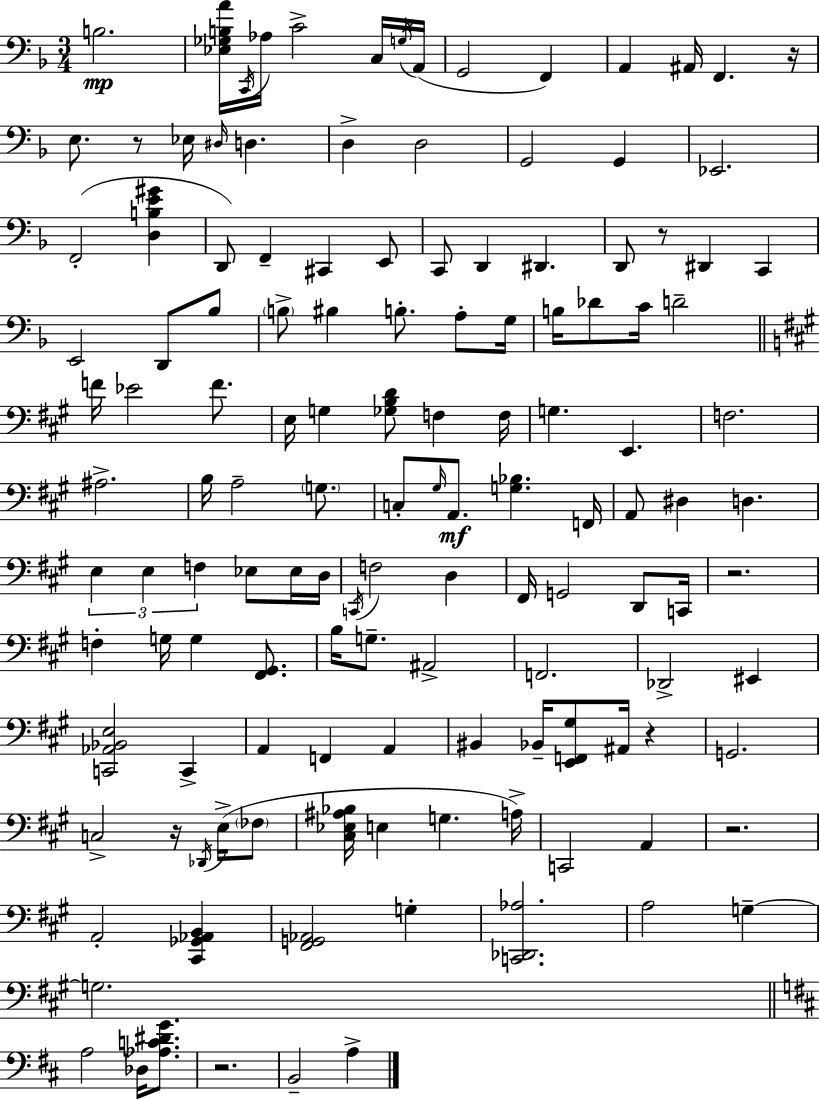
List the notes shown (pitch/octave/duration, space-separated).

B3/h. [Eb3,Gb3,B3,A4]/s {C2/s} Ab3/s C4/h C3/s {G3/s} A2/s G2/h F2/q A2/q A#2/s F2/q. R/s E3/e. R/e Eb3/s {D#3/s} D3/q. D3/q D3/h G2/h G2/q Eb2/h. F2/h [D3,B3,E4,G#4]/q D2/e F2/q C#2/q E2/e C2/e D2/q D#2/q. D2/e R/e D#2/q C2/q E2/h D2/e Bb3/e B3/e B#3/q B3/e. A3/e G3/s B3/s Db4/e C4/s D4/h F4/s Eb4/h F4/e. E3/s G3/q [Gb3,B3,D4]/e F3/q F3/s G3/q. E2/q. F3/h. A#3/h. B3/s A3/h G3/e. C3/e {G#3/s} A2/e. [G3,Bb3]/q. F2/s A2/e D#3/q D3/q. 3(E3/q E3/q F3/q) Eb3/e Eb3/s D3/s {C2/s} F3/h D3/q F#2/s G2/h D2/e C2/s R/h. F3/q G3/s G3/q [F#2,G#2]/e. B3/s G3/e. A#2/h F2/h. Db2/h E#2/q [C2,Ab2,Bb2,E3]/h C2/q A2/q F2/q A2/q B#2/q Bb2/s [E2,F2,G#3]/e A#2/s R/q G2/h. C3/h R/s {Db2/s} E3/s Fb3/e [C#3,Eb3,A#3,Bb3]/s E3/q G3/q. A3/s C2/h A2/q R/h. A2/h [C#2,Gb2,Ab2,B2]/q [F#2,G2,Ab2]/h G3/q [C2,Db2,Ab3]/h. A3/h G3/q G3/h. A3/h Db3/s [Ab3,C4,D#4,G4]/e. R/h. B2/h A3/q